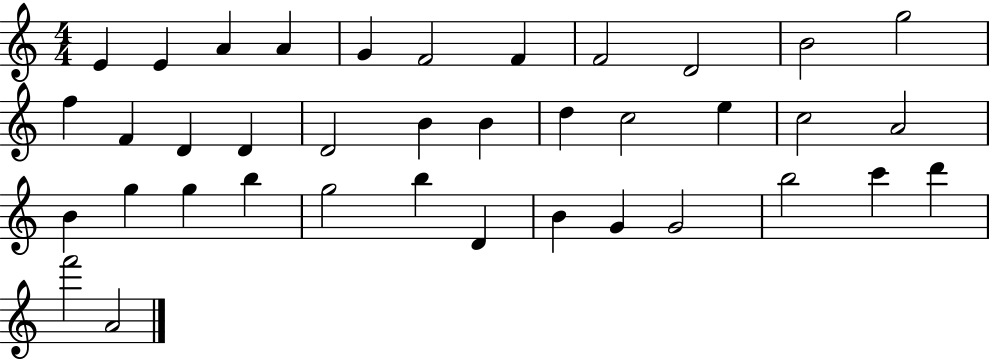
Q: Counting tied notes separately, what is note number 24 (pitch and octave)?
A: B4